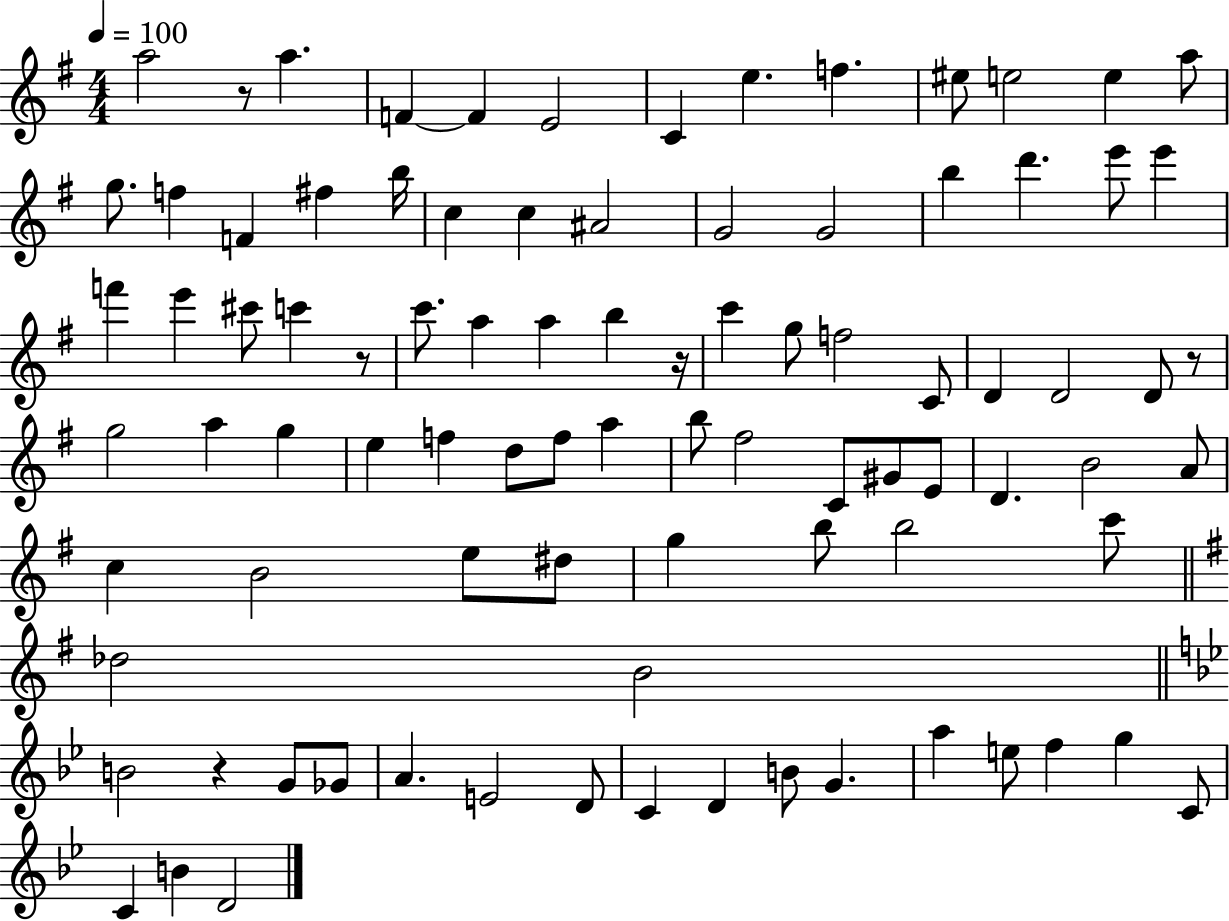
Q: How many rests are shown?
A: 5